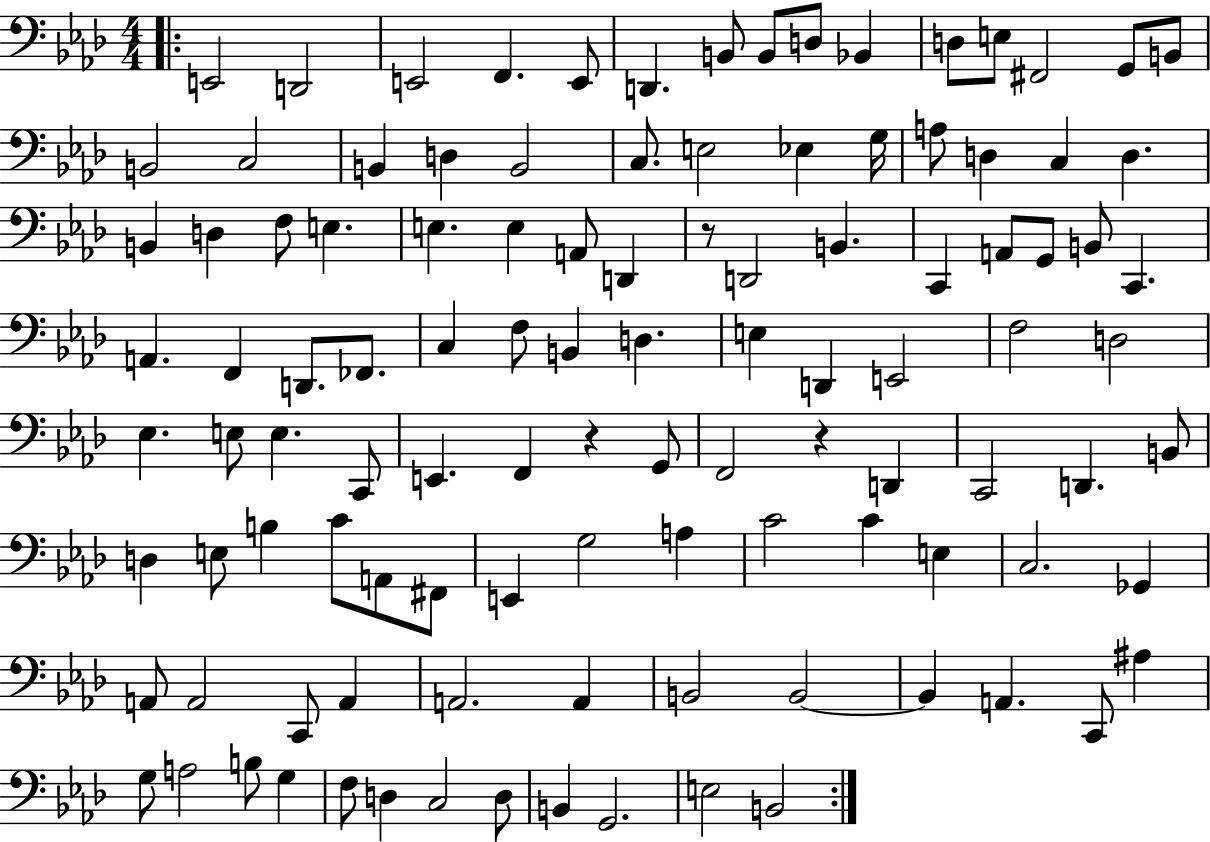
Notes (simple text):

E2/h D2/h E2/h F2/q. E2/e D2/q. B2/e B2/e D3/e Bb2/q D3/e E3/e F#2/h G2/e B2/e B2/h C3/h B2/q D3/q B2/h C3/e. E3/h Eb3/q G3/s A3/e D3/q C3/q D3/q. B2/q D3/q F3/e E3/q. E3/q. E3/q A2/e D2/q R/e D2/h B2/q. C2/q A2/e G2/e B2/e C2/q. A2/q. F2/q D2/e. Fb2/e. C3/q F3/e B2/q D3/q. E3/q D2/q E2/h F3/h D3/h Eb3/q. E3/e E3/q. C2/e E2/q. F2/q R/q G2/e F2/h R/q D2/q C2/h D2/q. B2/e D3/q E3/e B3/q C4/e A2/e F#2/e E2/q G3/h A3/q C4/h C4/q E3/q C3/h. Gb2/q A2/e A2/h C2/e A2/q A2/h. A2/q B2/h B2/h B2/q A2/q. C2/e A#3/q G3/e A3/h B3/e G3/q F3/e D3/q C3/h D3/e B2/q G2/h. E3/h B2/h